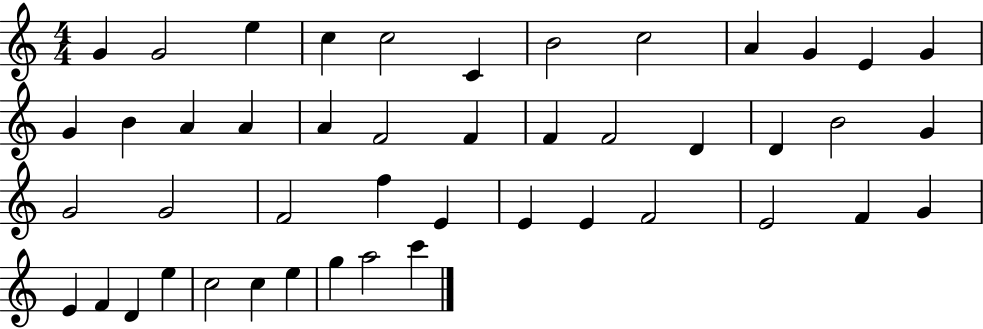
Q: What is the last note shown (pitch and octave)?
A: C6